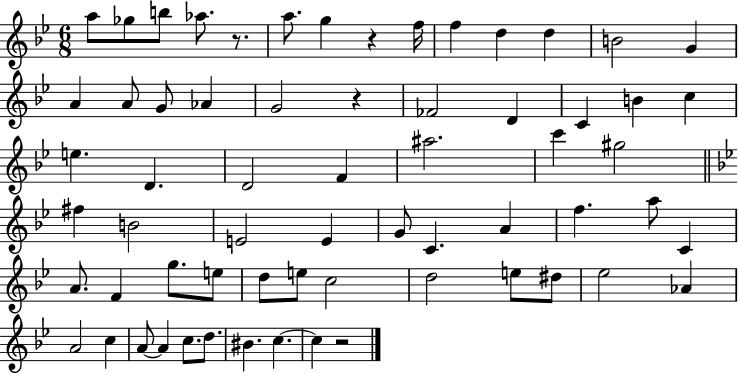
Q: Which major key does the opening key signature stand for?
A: Bb major